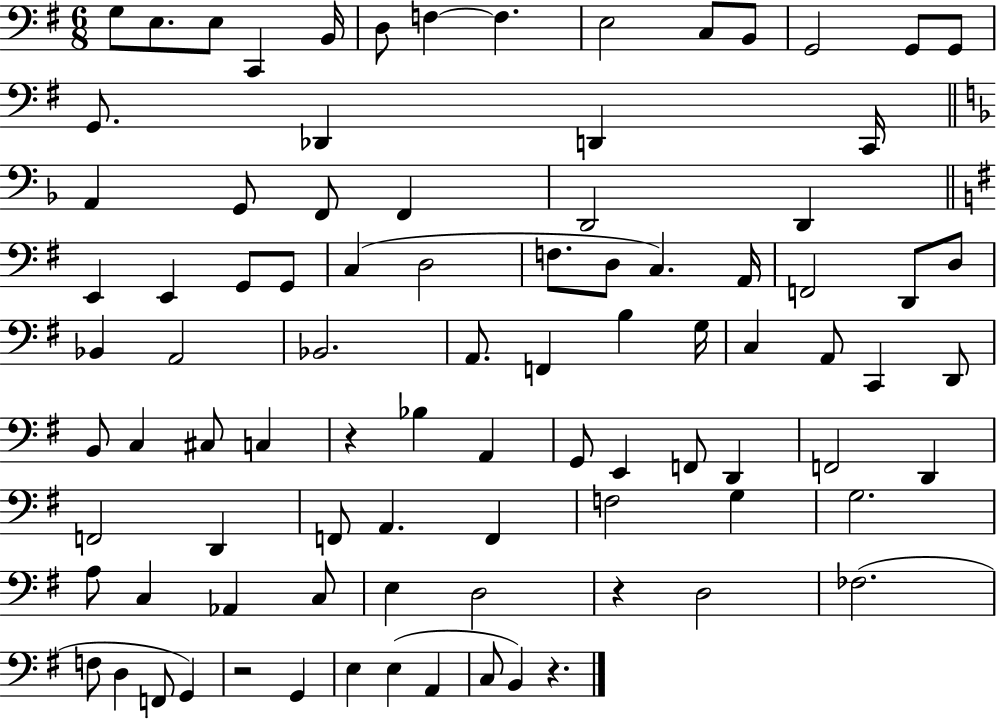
G3/e E3/e. E3/e C2/q B2/s D3/e F3/q F3/q. E3/h C3/e B2/e G2/h G2/e G2/e G2/e. Db2/q D2/q C2/s A2/q G2/e F2/e F2/q D2/h D2/q E2/q E2/q G2/e G2/e C3/q D3/h F3/e. D3/e C3/q. A2/s F2/h D2/e D3/e Bb2/q A2/h Bb2/h. A2/e. F2/q B3/q G3/s C3/q A2/e C2/q D2/e B2/e C3/q C#3/e C3/q R/q Bb3/q A2/q G2/e E2/q F2/e D2/q F2/h D2/q F2/h D2/q F2/e A2/q. F2/q F3/h G3/q G3/h. A3/e C3/q Ab2/q C3/e E3/q D3/h R/q D3/h Fb3/h. F3/e D3/q F2/e G2/q R/h G2/q E3/q E3/q A2/q C3/e B2/q R/q.